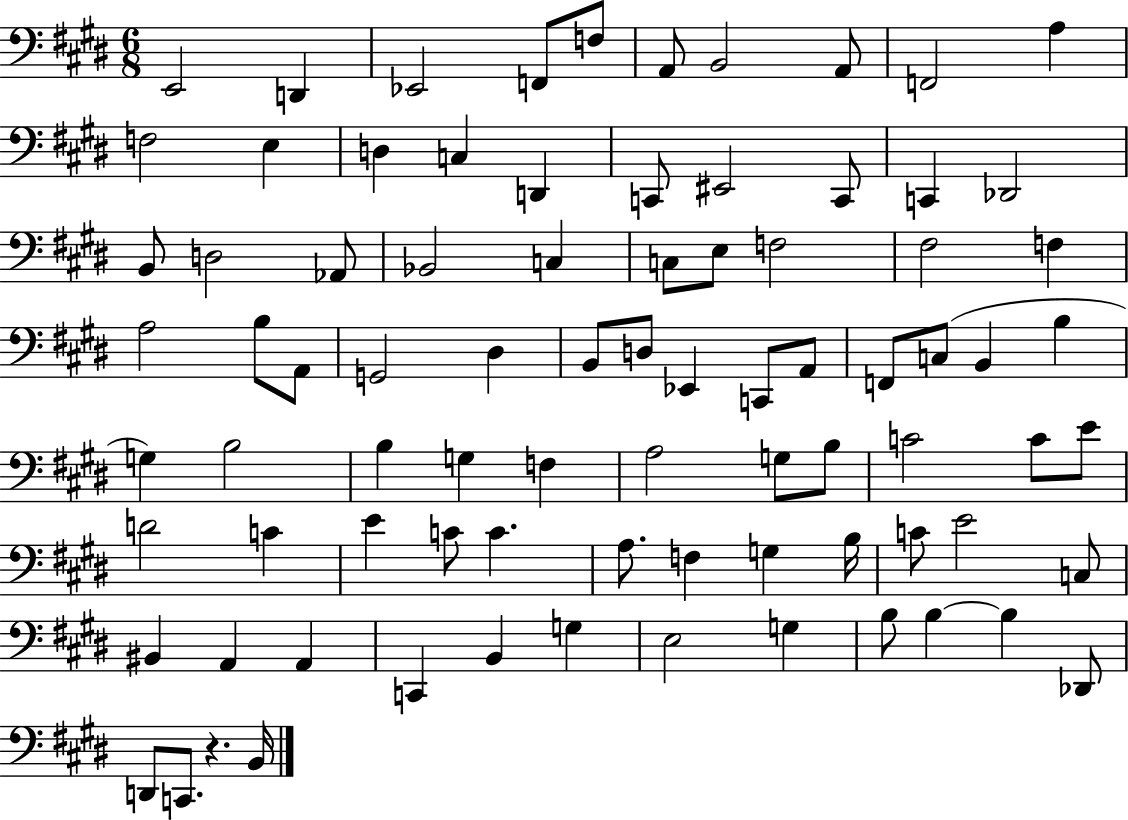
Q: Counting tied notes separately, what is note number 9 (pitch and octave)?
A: F2